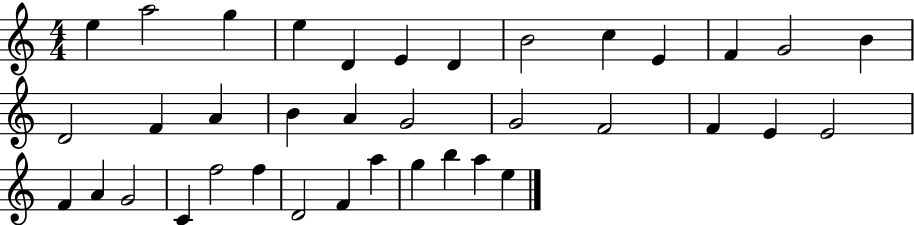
{
  \clef treble
  \numericTimeSignature
  \time 4/4
  \key c \major
  e''4 a''2 g''4 | e''4 d'4 e'4 d'4 | b'2 c''4 e'4 | f'4 g'2 b'4 | \break d'2 f'4 a'4 | b'4 a'4 g'2 | g'2 f'2 | f'4 e'4 e'2 | \break f'4 a'4 g'2 | c'4 f''2 f''4 | d'2 f'4 a''4 | g''4 b''4 a''4 e''4 | \break \bar "|."
}